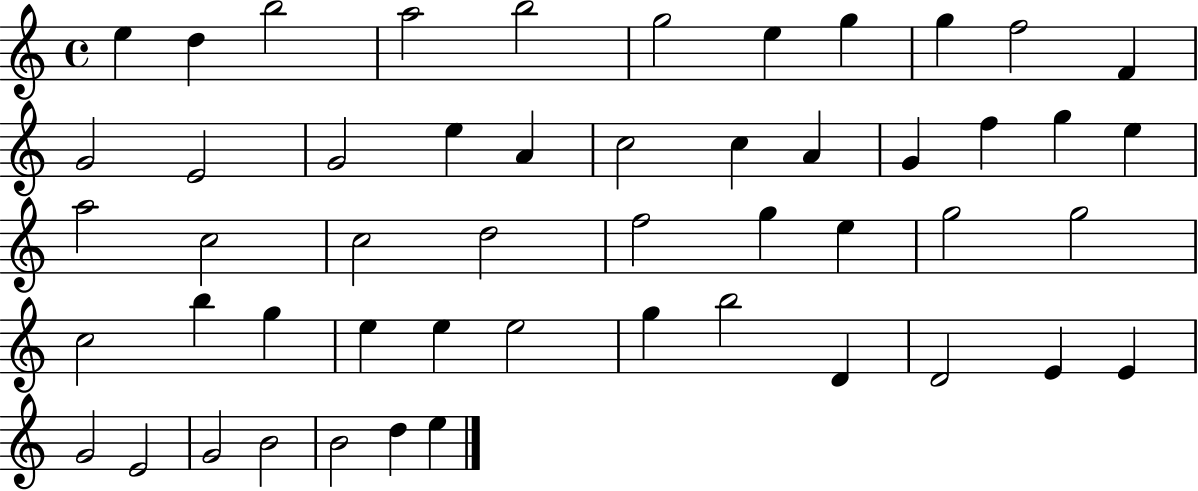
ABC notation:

X:1
T:
M:C
L:1/8
K:C
e2 d2 b4 | a4 b4 | g4 e2 g2 | g2 f4 F2 |
G4 E4 | G4 e2 A2 | c4 c2 A2 | G2 f2 g2 e2 |
a4 c4 | c4 d4 | f4 g2 e2 | g4 g4 |
c4 b2 g2 | e2 e2 e4 | g2 b4 D2 | D4 E2 E2 |
G4 E4 | G4 B4 | B4 d2 e2 |]